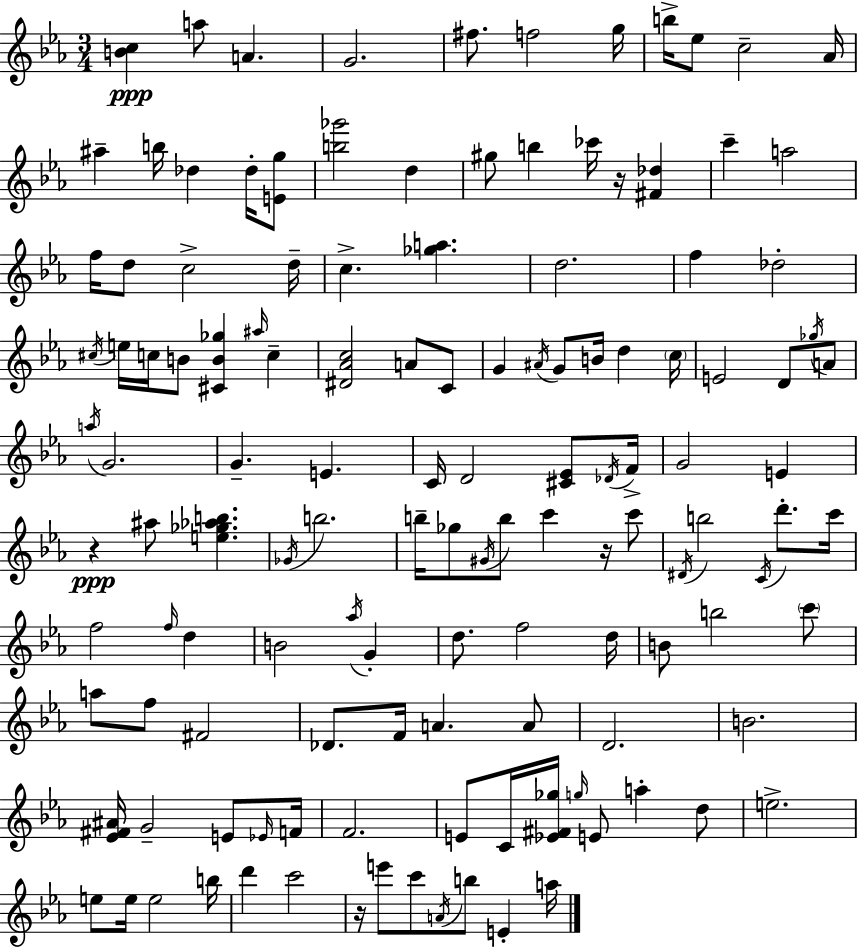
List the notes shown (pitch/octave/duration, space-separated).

[B4,C5]/q A5/e A4/q. G4/h. F#5/e. F5/h G5/s B5/s Eb5/e C5/h Ab4/s A#5/q B5/s Db5/q Db5/s [E4,G5]/e [B5,Gb6]/h D5/q G#5/e B5/q Cb6/s R/s [F#4,Db5]/q C6/q A5/h F5/s D5/e C5/h D5/s C5/q. [Gb5,A5]/q. D5/h. F5/q Db5/h {C#5/s} E5/s C5/s B4/e [C#4,B4,Gb5]/q {A#5/s} C5/q [D#4,Ab4,C5]/h A4/e C4/e G4/q {A#4/s} G4/e B4/s D5/q C5/s E4/h D4/e {Gb5/s} A4/e {A5/s} G4/h. G4/q. E4/q. C4/s D4/h [C#4,Eb4]/e {Db4/s} F4/s G4/h E4/q R/q A#5/e [E5,Gb5,Ab5,B5]/q. {Gb4/s} B5/h. B5/s Gb5/e {G#4/s} B5/e C6/q R/s C6/e {D#4/s} B5/h {C4/s} D6/e. C6/s F5/h {F5/s} D5/q B4/h {Ab5/s} G4/q D5/e. F5/h D5/s B4/e B5/h C6/e A5/e F5/e F#4/h Db4/e. F4/s A4/q. A4/e D4/h. B4/h. [Eb4,F#4,A#4]/s G4/h E4/e {Eb4/s} F4/s F4/h. E4/e C4/s [Eb4,F#4,Gb5]/s {G5/s} E4/e A5/q D5/e E5/h. E5/e E5/s E5/h B5/s D6/q C6/h R/s E6/e C6/e {A4/s} B5/e E4/q A5/s